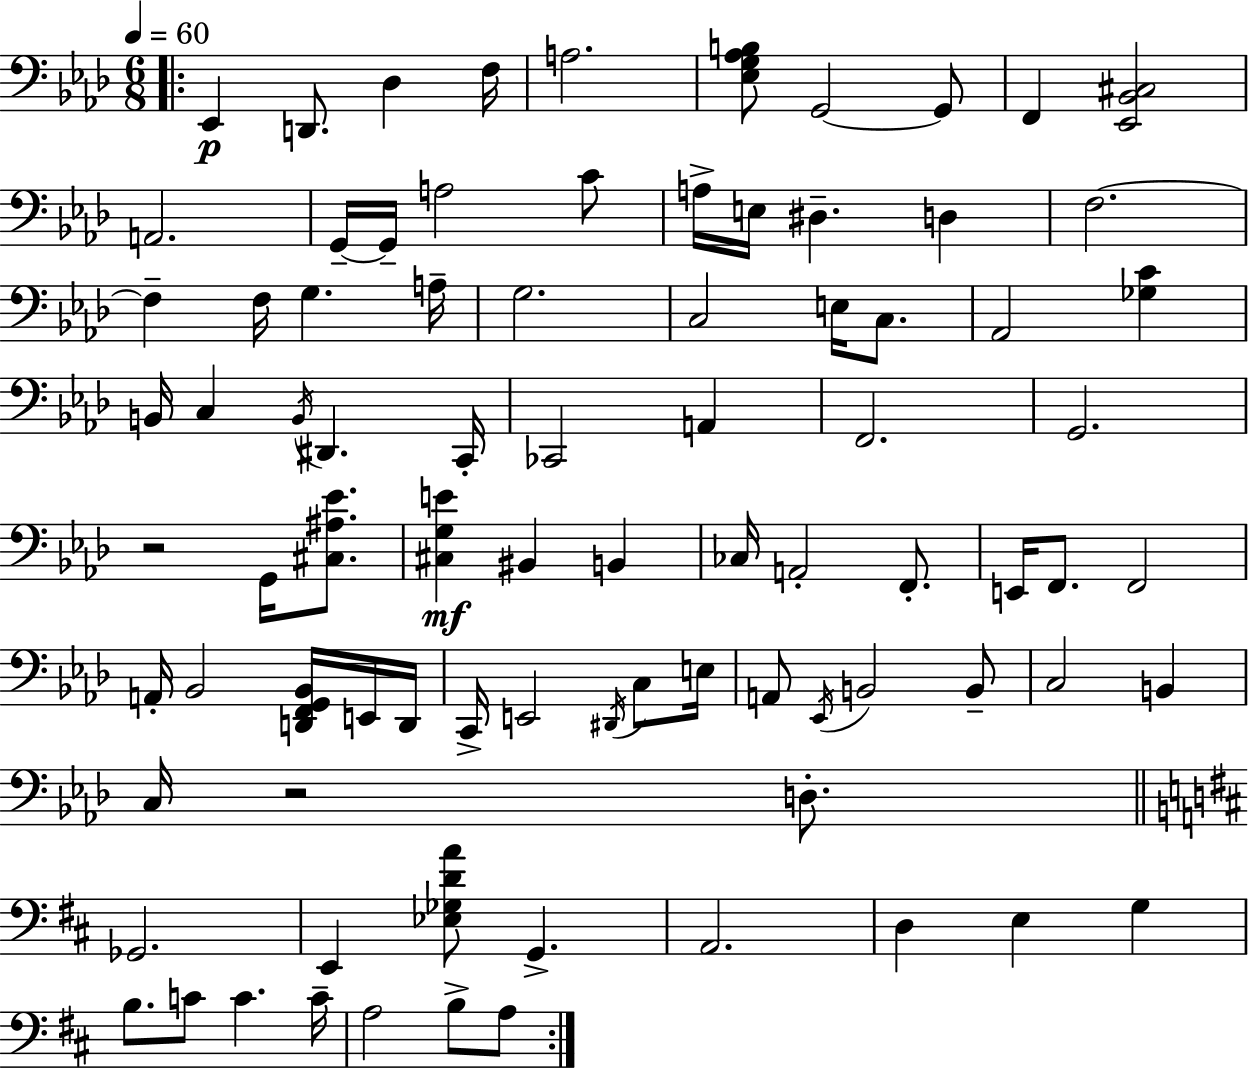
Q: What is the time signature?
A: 6/8